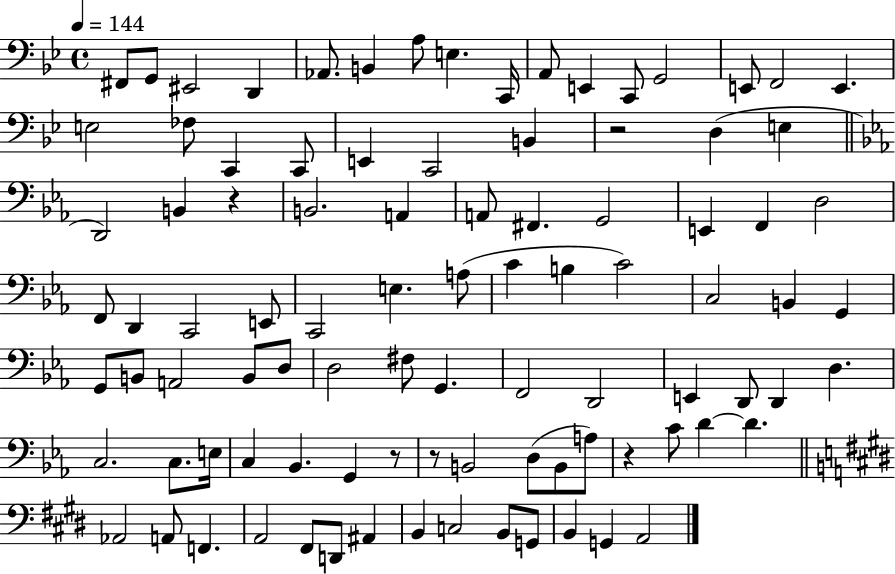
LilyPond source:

{
  \clef bass
  \time 4/4
  \defaultTimeSignature
  \key bes \major
  \tempo 4 = 144
  fis,8 g,8 eis,2 d,4 | aes,8. b,4 a8 e4. c,16 | a,8 e,4 c,8 g,2 | e,8 f,2 e,4. | \break e2 fes8 c,4 c,8 | e,4 c,2 b,4 | r2 d4( e4 | \bar "||" \break \key ees \major d,2) b,4 r4 | b,2. a,4 | a,8 fis,4. g,2 | e,4 f,4 d2 | \break f,8 d,4 c,2 e,8 | c,2 e4. a8( | c'4 b4 c'2) | c2 b,4 g,4 | \break g,8 b,8 a,2 b,8 d8 | d2 fis8 g,4. | f,2 d,2 | e,4 d,8 d,4 d4. | \break c2. c8. e16 | c4 bes,4. g,4 r8 | r8 b,2 d8( b,8 a8) | r4 c'8 d'4~ d'4. | \break \bar "||" \break \key e \major aes,2 a,8 f,4. | a,2 fis,8 d,8 ais,4 | b,4 c2 b,8 g,8 | b,4 g,4 a,2 | \break \bar "|."
}